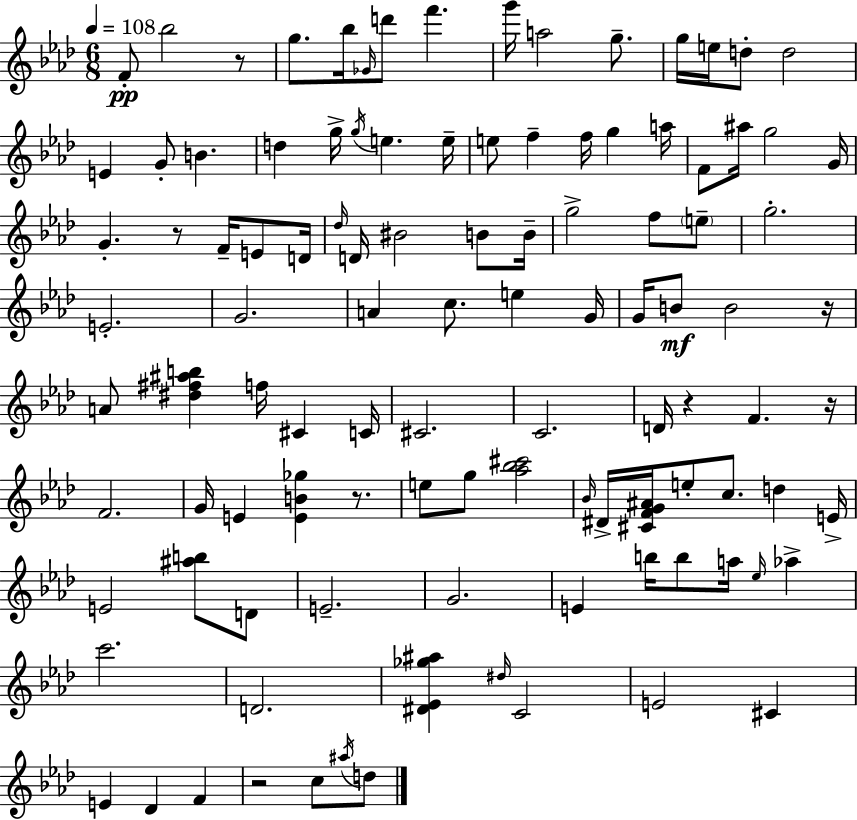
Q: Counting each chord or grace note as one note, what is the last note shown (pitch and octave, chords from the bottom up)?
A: D5